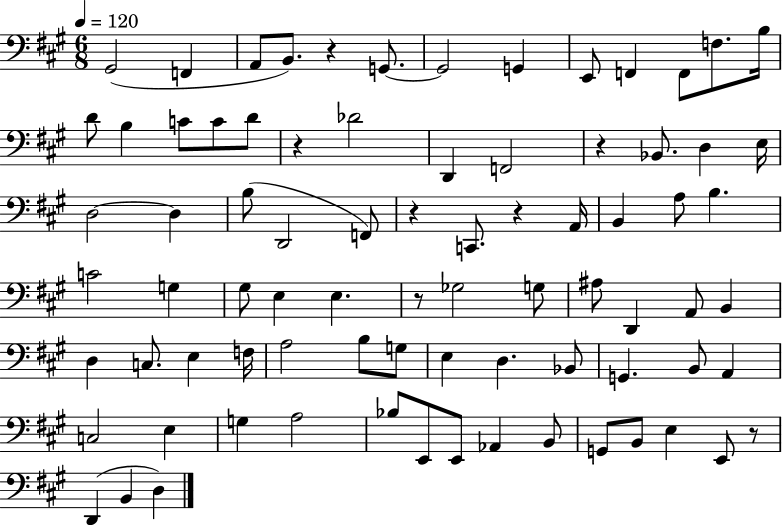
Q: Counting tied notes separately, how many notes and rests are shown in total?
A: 80